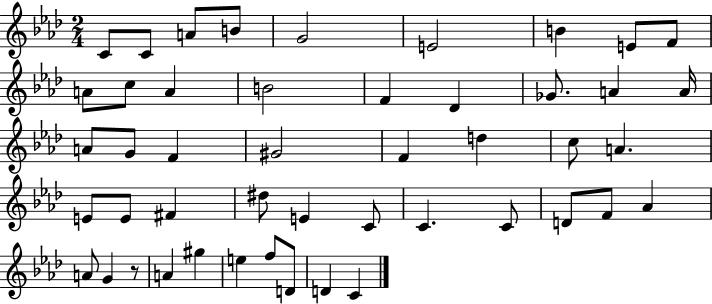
C4/e C4/e A4/e B4/e G4/h E4/h B4/q E4/e F4/e A4/e C5/e A4/q B4/h F4/q Db4/q Gb4/e. A4/q A4/s A4/e G4/e F4/q G#4/h F4/q D5/q C5/e A4/q. E4/e E4/e F#4/q D#5/e E4/q C4/e C4/q. C4/e D4/e F4/e Ab4/q A4/e G4/q R/e A4/q G#5/q E5/q F5/e D4/e D4/q C4/q